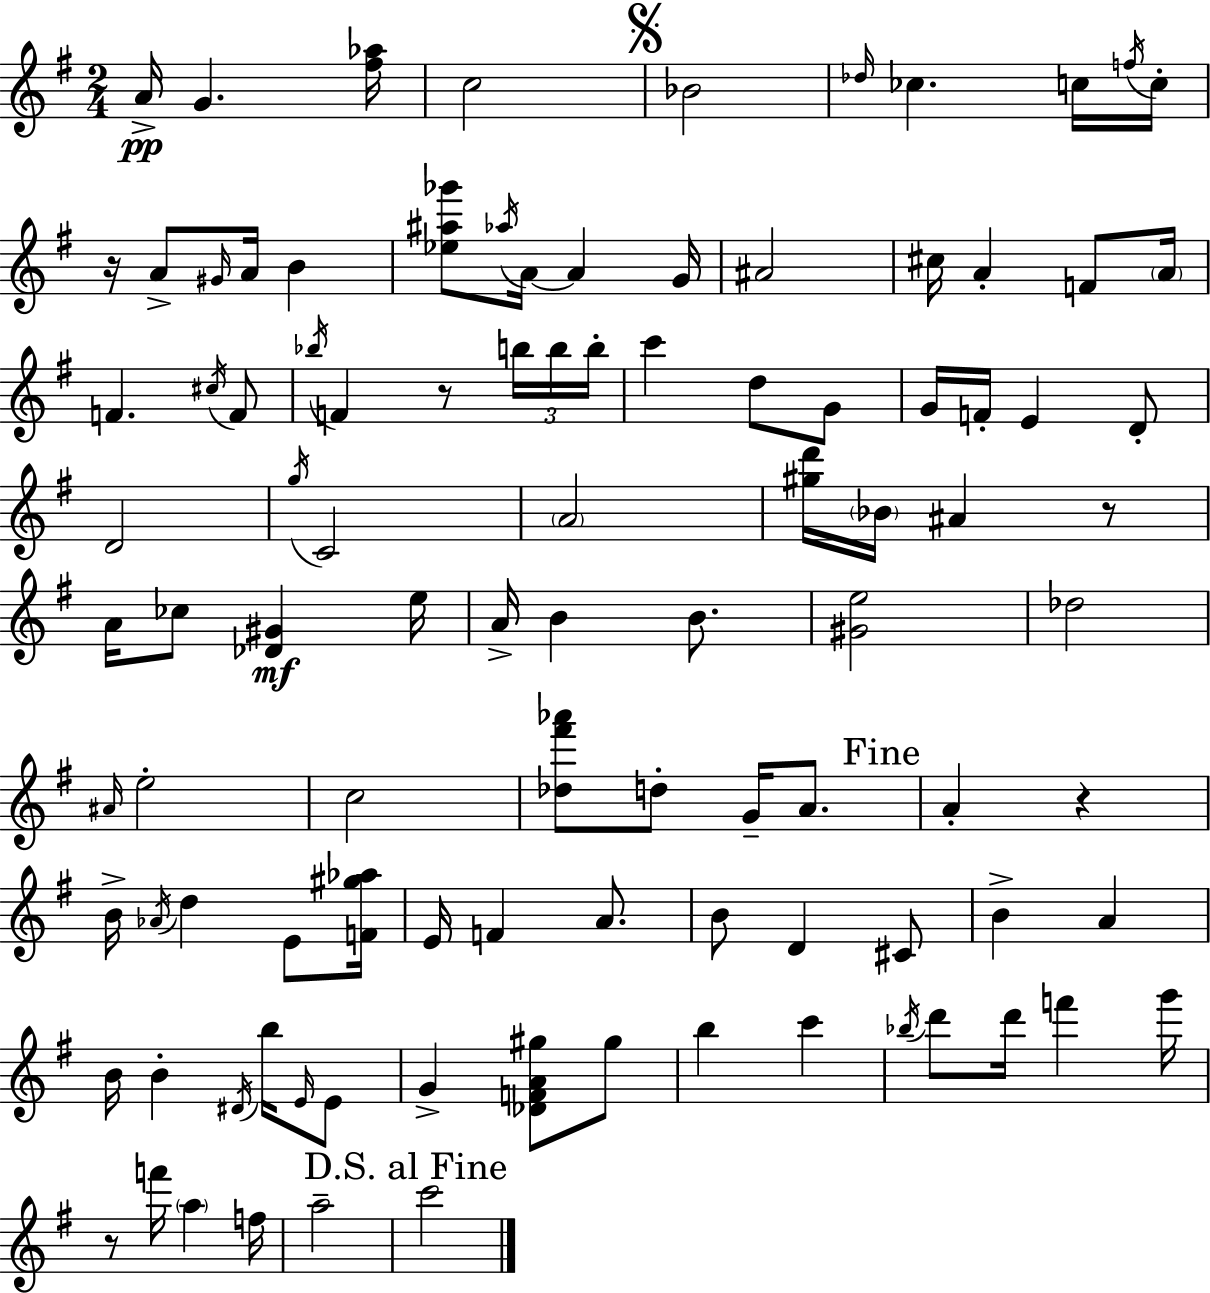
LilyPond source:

{
  \clef treble
  \numericTimeSignature
  \time 2/4
  \key g \major
  a'16->\pp g'4. <fis'' aes''>16 | c''2 | \mark \markup { \musicglyph "scripts.segno" } bes'2 | \grace { des''16 } ces''4. c''16 \acciaccatura { f''16 } c''16-. | \break r16 a'8-> \grace { gis'16 } a'16 b'4 | <ees'' ais'' ges'''>8 \acciaccatura { aes''16 } a'16~ a'4 g'16 | ais'2 | cis''16 a'4-. f'8 \parenthesize a'16 | \break f'4. \acciaccatura { cis''16 } f'8 | \acciaccatura { bes''16 } f'4 r8 \tuplet 3/2 { b''16 b''16 b''16-. } | c'''4 d''8 g'8 | g'16 f'16-. e'4 d'8-. | \break d'2 | \acciaccatura { g''16 } c'2 | \parenthesize a'2 | <gis'' d'''>16 \parenthesize bes'16 ais'4 r8 | \break a'16 ces''8 <des' gis'>4\mf e''16 | a'16-> b'4 b'8. | <gis' e''>2 | des''2 | \break \grace { ais'16 } e''2-. | c''2 | <des'' fis''' aes'''>8 d''8-. g'16-- a'8. | \once \override Score.RehearsalMark.break-visibility = #begin-of-line-invisible \once \override Score.RehearsalMark.self-alignment-X = #RIGHT \mark "Fine" a'4-. r4 | \break b'16-> \acciaccatura { aes'16 } d''4 e'8 <f' gis'' aes''>16 | e'16 f'4 a'8. | b'8 d'4 cis'8 | b'4-> a'4 | \break b'16 b'4-. \acciaccatura { dis'16 } b''16 \grace { e'16 } e'8 | g'4-> <des' f' a' gis''>8 gis''8 | b''4 c'''4 | \acciaccatura { bes''16 } d'''8 d'''16 f'''4 g'''16 | \break r8 f'''16 \parenthesize a''4 f''16 | a''2-- | c'''2 | \once \override Score.RehearsalMark.break-visibility = #begin-of-line-invisible \once \override Score.RehearsalMark.self-alignment-X = #RIGHT \mark "D.S. al Fine" \bar "|."
}